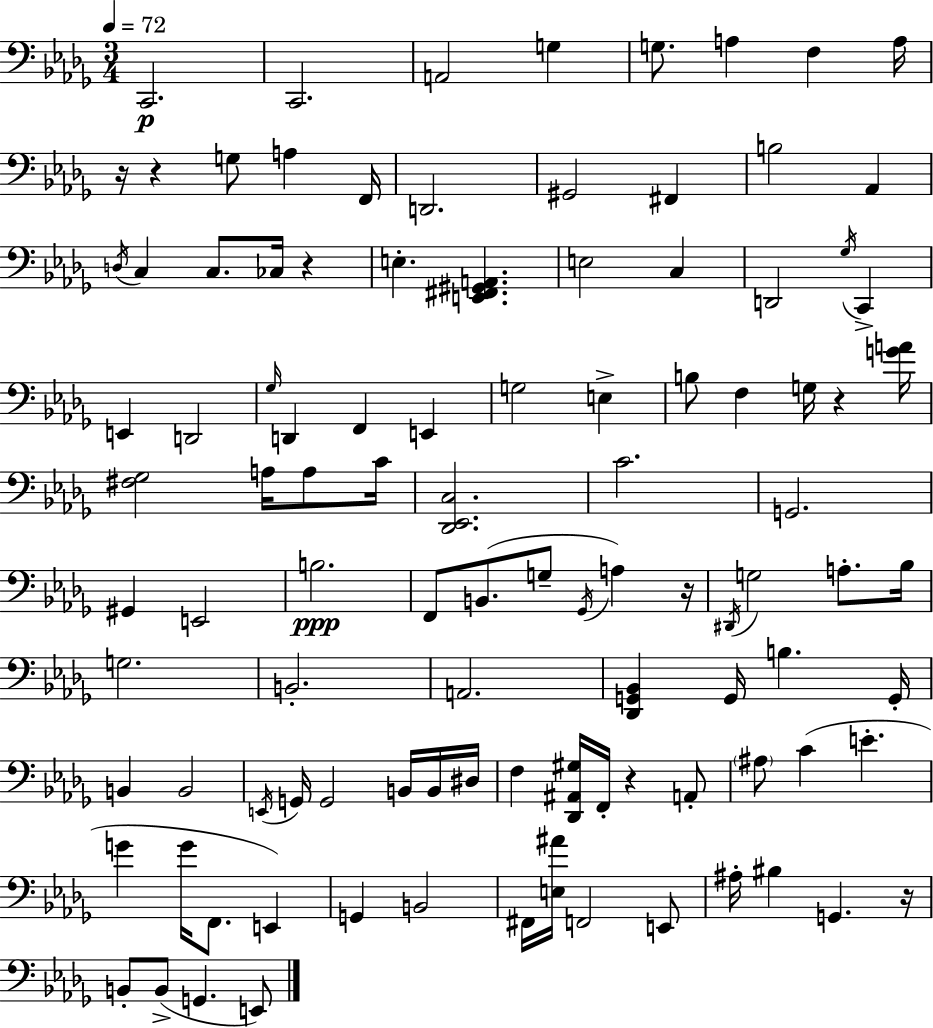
C2/h. C2/h. A2/h G3/q G3/e. A3/q F3/q A3/s R/s R/q G3/e A3/q F2/s D2/h. G#2/h F#2/q B3/h Ab2/q {D3/s} C3/q C3/e. Cb3/s R/q E3/q. [E2,F#2,G#2,A2]/q. E3/h C3/q D2/h {Gb3/s} C2/q E2/q D2/h {Gb3/s} D2/q F2/q E2/q G3/h E3/q B3/e F3/q G3/s R/q [G4,A4]/s [F#3,Gb3]/h A3/s A3/e C4/s [Db2,Eb2,C3]/h. C4/h. G2/h. G#2/q E2/h B3/h. F2/e B2/e. G3/e {Gb2/s} A3/q R/s {D#2/s} G3/h A3/e. Bb3/s G3/h. B2/h. A2/h. [Db2,G2,Bb2]/q G2/s B3/q. G2/s B2/q B2/h {E2/s} G2/s G2/h B2/s B2/s D#3/s F3/q [Db2,A#2,G#3]/s F2/s R/q A2/e A#3/e C4/q E4/q. G4/q G4/s F2/e. E2/q G2/q B2/h F#2/s [E3,A#4]/s F2/h E2/e A#3/s B#3/q G2/q. R/s B2/e B2/e G2/q. E2/e